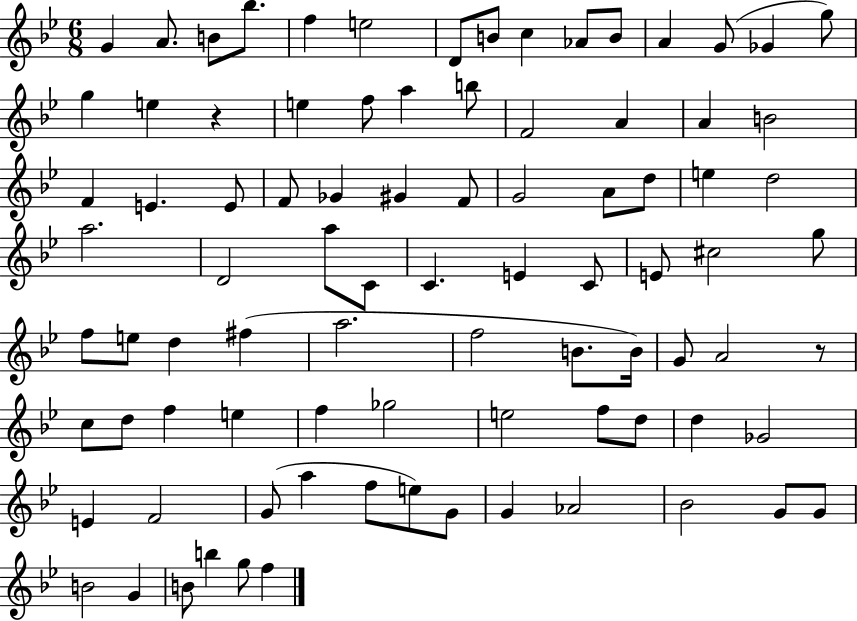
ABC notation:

X:1
T:
M:6/8
L:1/8
K:Bb
G2 A3/2 =B _b3/2 | f2 =e4 | D =B c2 _A =B | A2 (G _G2 =g) |
g2 =e2 z2 | =e2 f a2 =b | F4 A2 | A2 =B4 |
F2 =E3 =E | F _G2 ^G2 F | G4 A d | =e2 d4 |
a6 | D4 a C | C3 =E2 C | =E ^c4 g |
f =e d2 (^f2 | a6 | f4 =B3/2 =B/2) | G A4 z |
c d f2 =e2 | f2 _g4 | =e4 f d | d2 _G4 |
=E2 F4 | (G a2 f =e) G | G2 _A4 | B4 G G |
=B4 G2 | =B =b2 g f2 |]